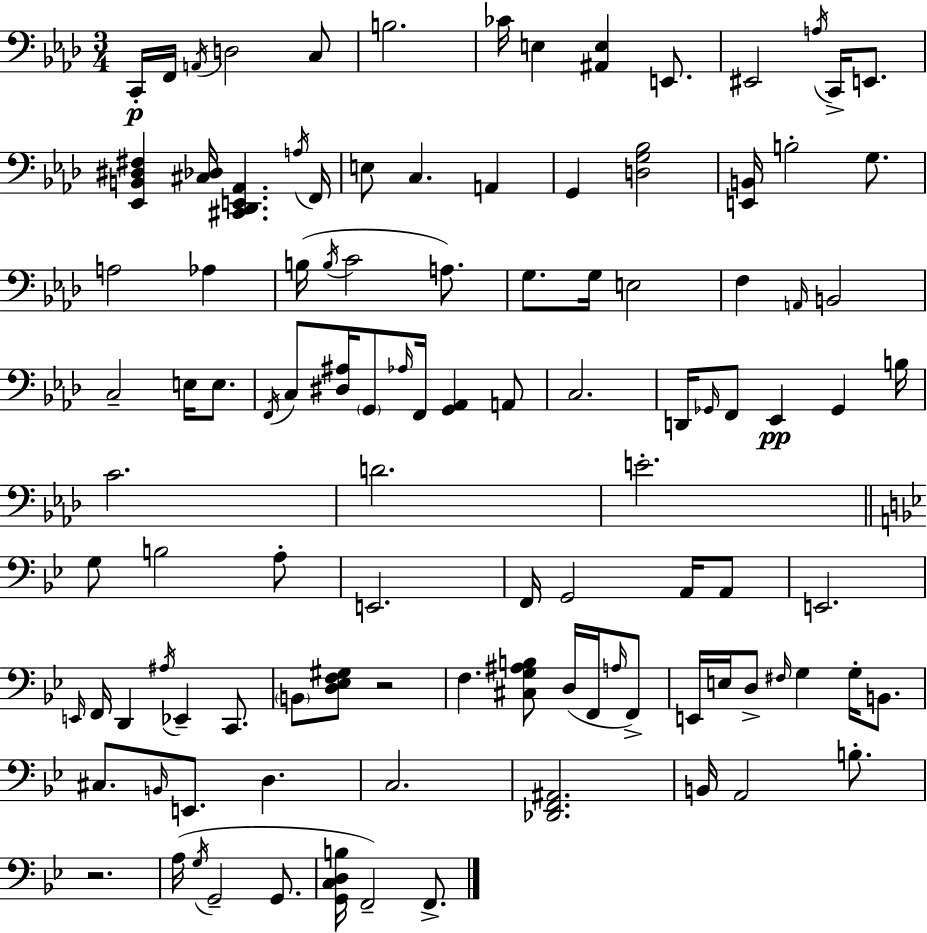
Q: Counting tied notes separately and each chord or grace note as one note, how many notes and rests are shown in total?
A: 108